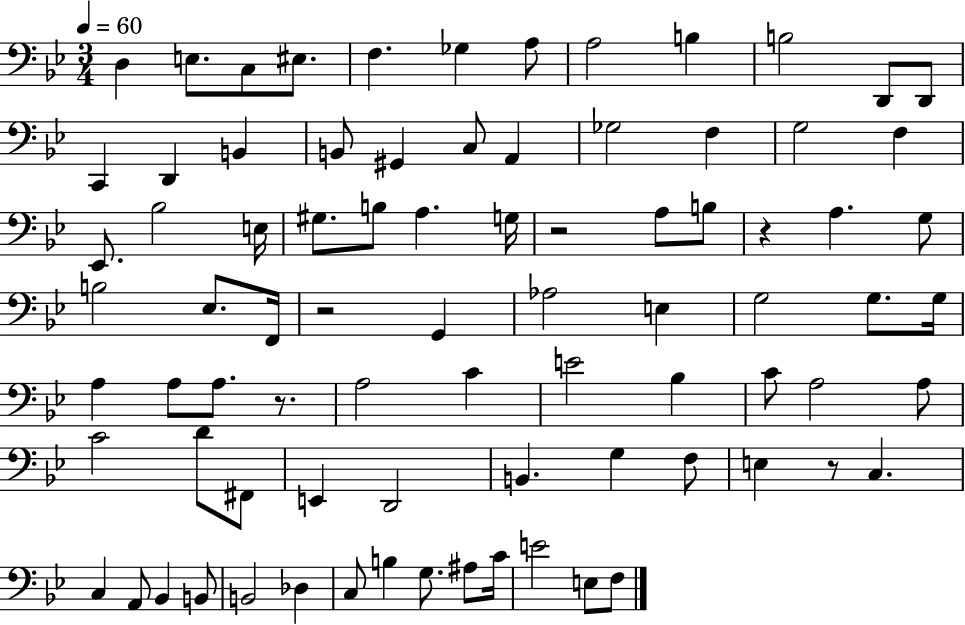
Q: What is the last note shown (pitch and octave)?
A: F3